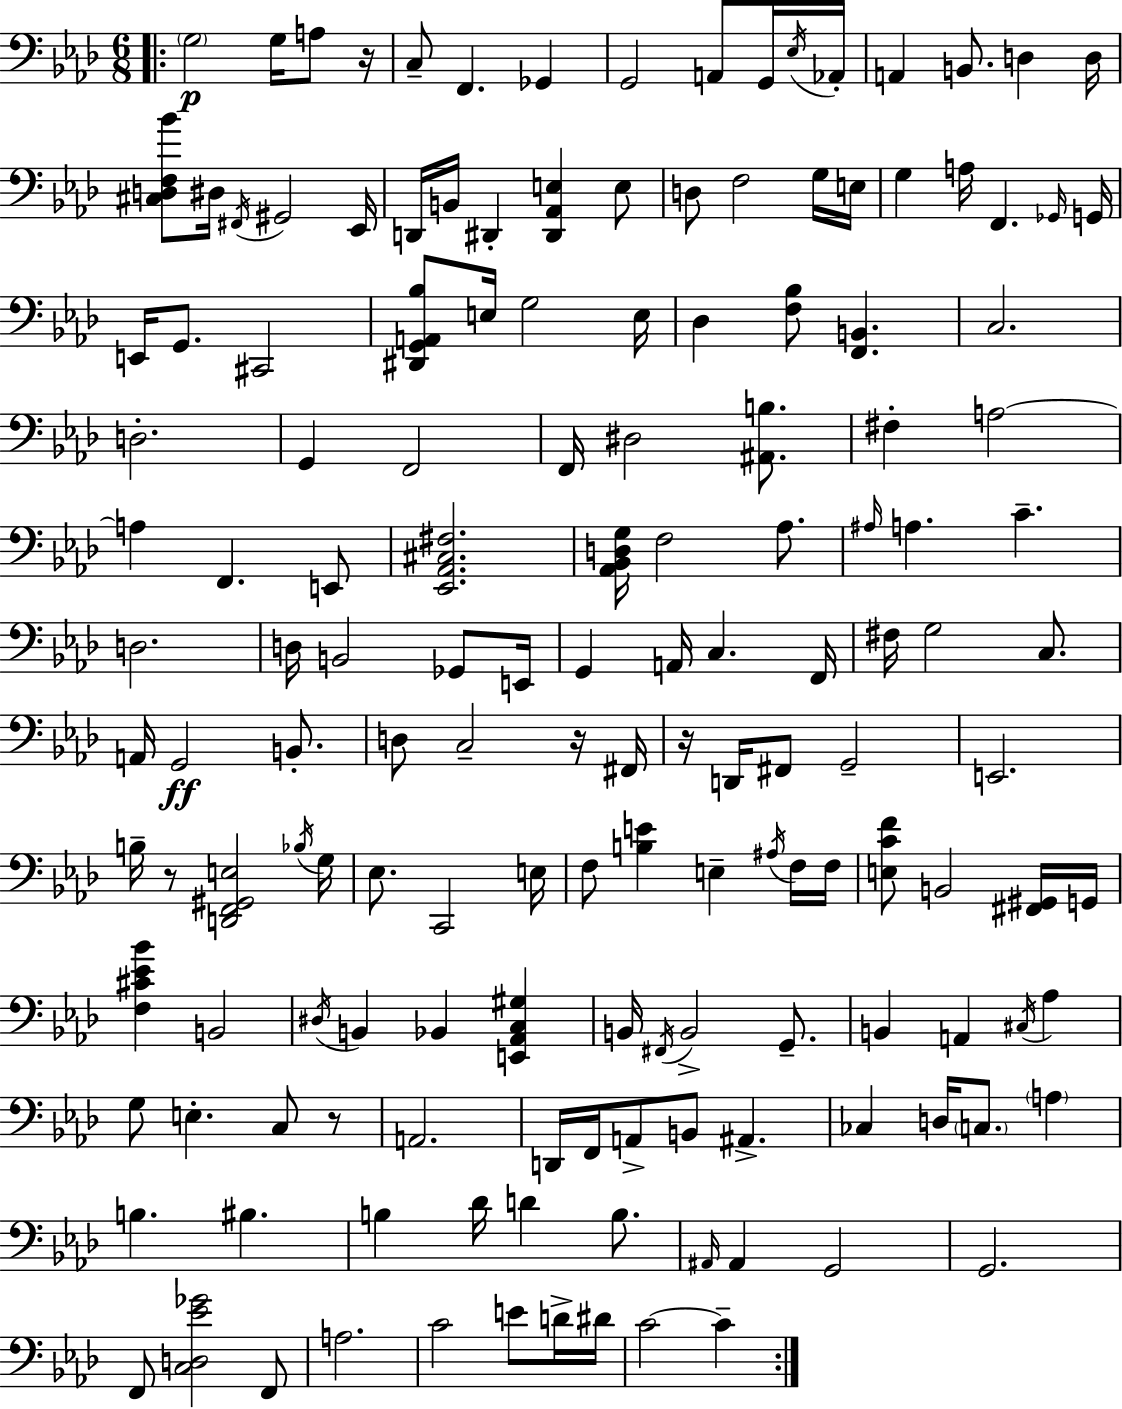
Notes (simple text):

G3/h G3/s A3/e R/s C3/e F2/q. Gb2/q G2/h A2/e G2/s {Eb3/s} Ab2/s A2/q B2/e. D3/q D3/s [C#3,D3,F3,Bb4]/e D#3/s {F#2/s} G#2/h Eb2/s D2/s B2/s D#2/q [D#2,Ab2,E3]/q E3/e D3/e F3/h G3/s E3/s G3/q A3/s F2/q. {Gb2/s} G2/s E2/s G2/e. C#2/h [D#2,G2,A2,Bb3]/e E3/s G3/h E3/s Db3/q [F3,Bb3]/e [F2,B2]/q. C3/h. D3/h. G2/q F2/h F2/s D#3/h [A#2,B3]/e. F#3/q A3/h A3/q F2/q. E2/e [Eb2,Ab2,C#3,F#3]/h. [Ab2,Bb2,D3,G3]/s F3/h Ab3/e. {A#3/s} A3/q. C4/q. D3/h. D3/s B2/h Gb2/e E2/s G2/q A2/s C3/q. F2/s F#3/s G3/h C3/e. A2/s G2/h B2/e. D3/e C3/h R/s F#2/s R/s D2/s F#2/e G2/h E2/h. B3/s R/e [D2,F2,G#2,E3]/h {Bb3/s} G3/s Eb3/e. C2/h E3/s F3/e [B3,E4]/q E3/q {A#3/s} F3/s F3/s [E3,C4,F4]/e B2/h [F#2,G#2]/s G2/s [F3,C#4,Eb4,Bb4]/q B2/h {D#3/s} B2/q Bb2/q [E2,Ab2,C3,G#3]/q B2/s {F#2/s} B2/h G2/e. B2/q A2/q {C#3/s} Ab3/q G3/e E3/q. C3/e R/e A2/h. D2/s F2/s A2/e B2/e A#2/q. Cb3/q D3/s C3/e. A3/q B3/q. B#3/q. B3/q Db4/s D4/q B3/e. {A#2/s} A#2/q G2/h G2/h. F2/e [C3,D3,Eb4,Gb4]/h F2/e A3/h. C4/h E4/e D4/s D#4/s C4/h C4/q